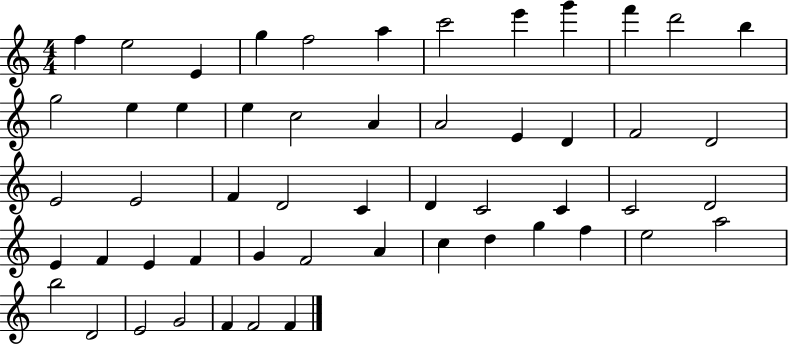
F5/q E5/h E4/q G5/q F5/h A5/q C6/h E6/q G6/q F6/q D6/h B5/q G5/h E5/q E5/q E5/q C5/h A4/q A4/h E4/q D4/q F4/h D4/h E4/h E4/h F4/q D4/h C4/q D4/q C4/h C4/q C4/h D4/h E4/q F4/q E4/q F4/q G4/q F4/h A4/q C5/q D5/q G5/q F5/q E5/h A5/h B5/h D4/h E4/h G4/h F4/q F4/h F4/q